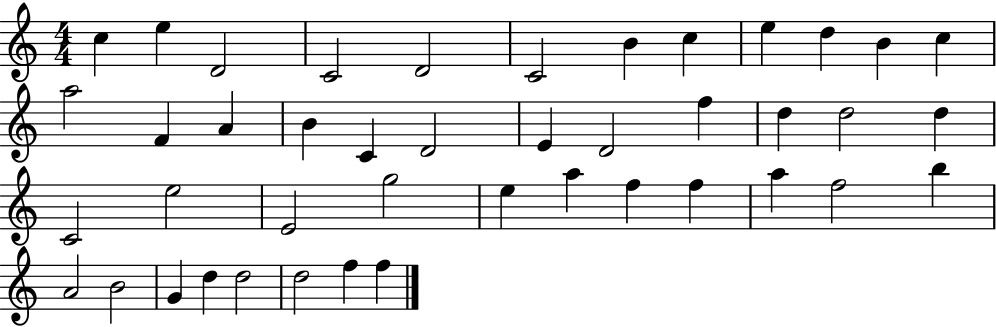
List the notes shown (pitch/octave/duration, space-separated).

C5/q E5/q D4/h C4/h D4/h C4/h B4/q C5/q E5/q D5/q B4/q C5/q A5/h F4/q A4/q B4/q C4/q D4/h E4/q D4/h F5/q D5/q D5/h D5/q C4/h E5/h E4/h G5/h E5/q A5/q F5/q F5/q A5/q F5/h B5/q A4/h B4/h G4/q D5/q D5/h D5/h F5/q F5/q